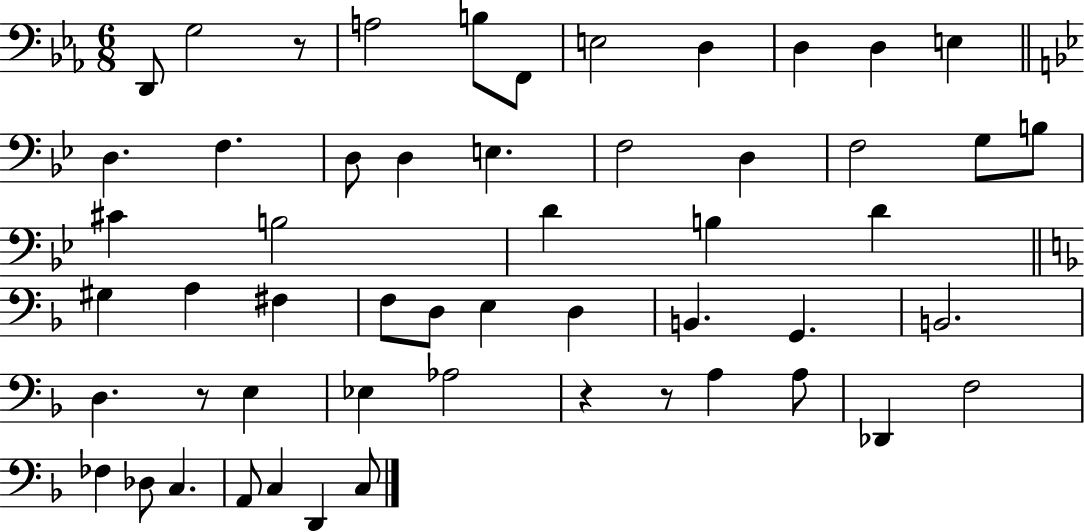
{
  \clef bass
  \numericTimeSignature
  \time 6/8
  \key ees \major
  d,8 g2 r8 | a2 b8 f,8 | e2 d4 | d4 d4 e4 | \break \bar "||" \break \key g \minor d4. f4. | d8 d4 e4. | f2 d4 | f2 g8 b8 | \break cis'4 b2 | d'4 b4 d'4 | \bar "||" \break \key f \major gis4 a4 fis4 | f8 d8 e4 d4 | b,4. g,4. | b,2. | \break d4. r8 e4 | ees4 aes2 | r4 r8 a4 a8 | des,4 f2 | \break fes4 des8 c4. | a,8 c4 d,4 c8 | \bar "|."
}